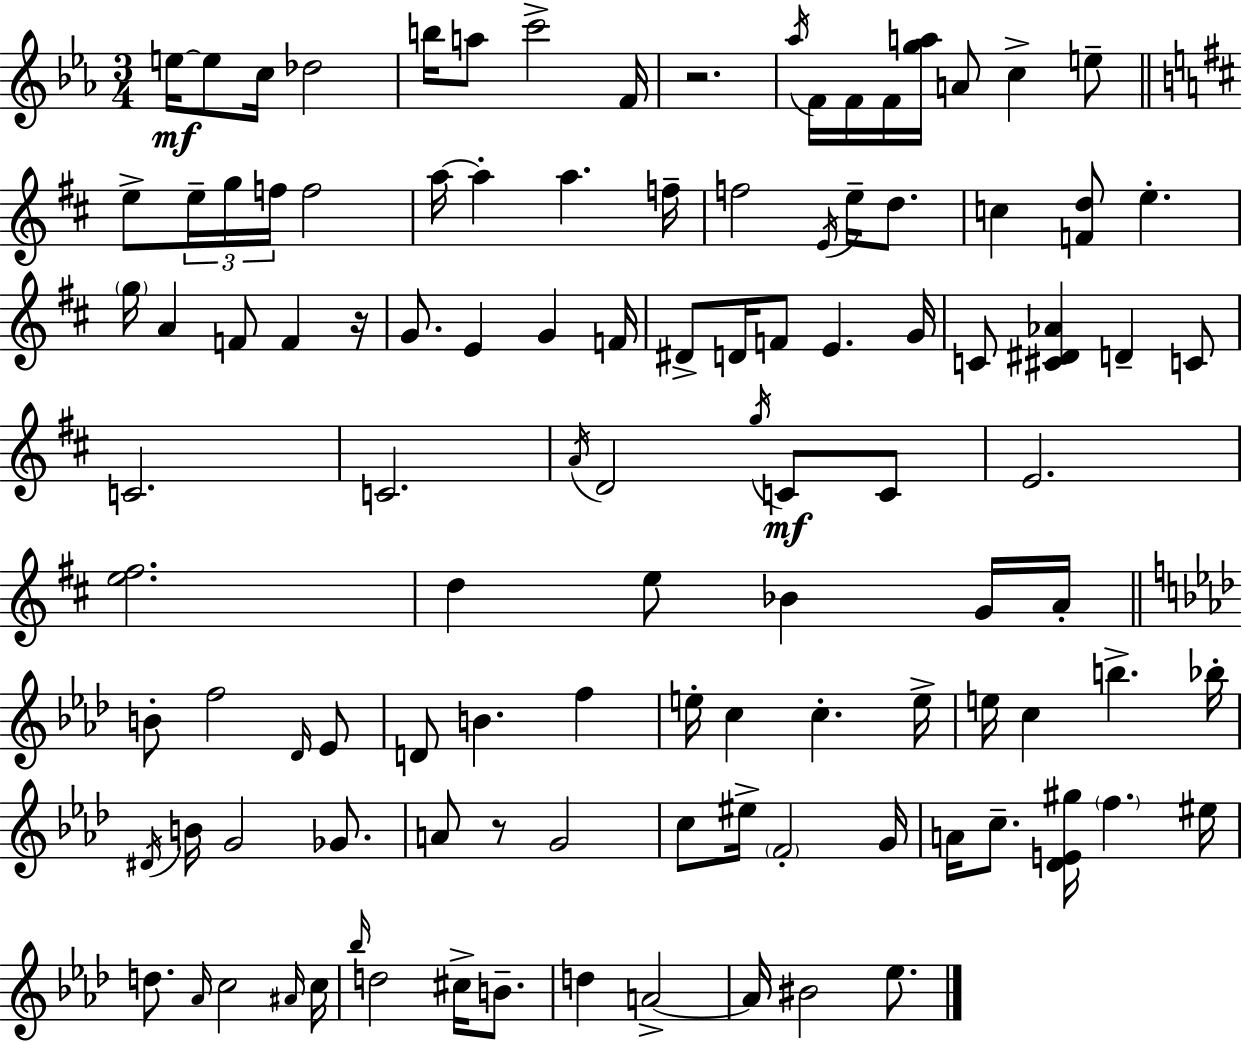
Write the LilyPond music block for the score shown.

{
  \clef treble
  \numericTimeSignature
  \time 3/4
  \key ees \major
  e''16~\mf e''8 c''16 des''2 | b''16 a''8 c'''2-> f'16 | r2. | \acciaccatura { aes''16 } f'16 f'16 f'16 <g'' a''>16 a'8 c''4-> e''8-- | \break \bar "||" \break \key b \minor e''8-> \tuplet 3/2 { e''16-- g''16 f''16 } f''2 | a''16~ a''4-. a''4. f''16-- | f''2 \acciaccatura { e'16 } e''16-- d''8. | c''4 <f' d''>8 e''4.-. | \break \parenthesize g''16 a'4 f'8 f'4 r16 | g'8. e'4 g'4 f'16 | dis'8-> d'16 f'8 e'4. g'16 | c'8 <cis' dis' aes'>4 d'4-- c'8 | \break c'2. | c'2. | \acciaccatura { a'16 } d'2 \acciaccatura { g''16 }\mf c'8 c'8 | e'2. | \break <e'' fis''>2. | d''4 e''8 bes'4 g'16 a'16-. | \bar "||" \break \key aes \major b'8-. f''2 \grace { des'16 } ees'8 | d'8 b'4. f''4 | e''16-. c''4 c''4.-. e''16-> | e''16 c''4 b''4.-> bes''16-. | \break \acciaccatura { dis'16 } b'16 g'2 ges'8. | a'8 r8 g'2 | c''8 eis''16-> \parenthesize f'2-. g'16 | a'16 c''8.-- <des' e' gis''>16 \parenthesize f''4. eis''16 | \break d''8. \grace { aes'16 } c''2 \grace { ais'16 } c''16 | \grace { bes''16 } d''2 cis''16-> b'8.-- | d''4 a'2->~ | a'16 bis'2 ees''8. | \break \bar "|."
}